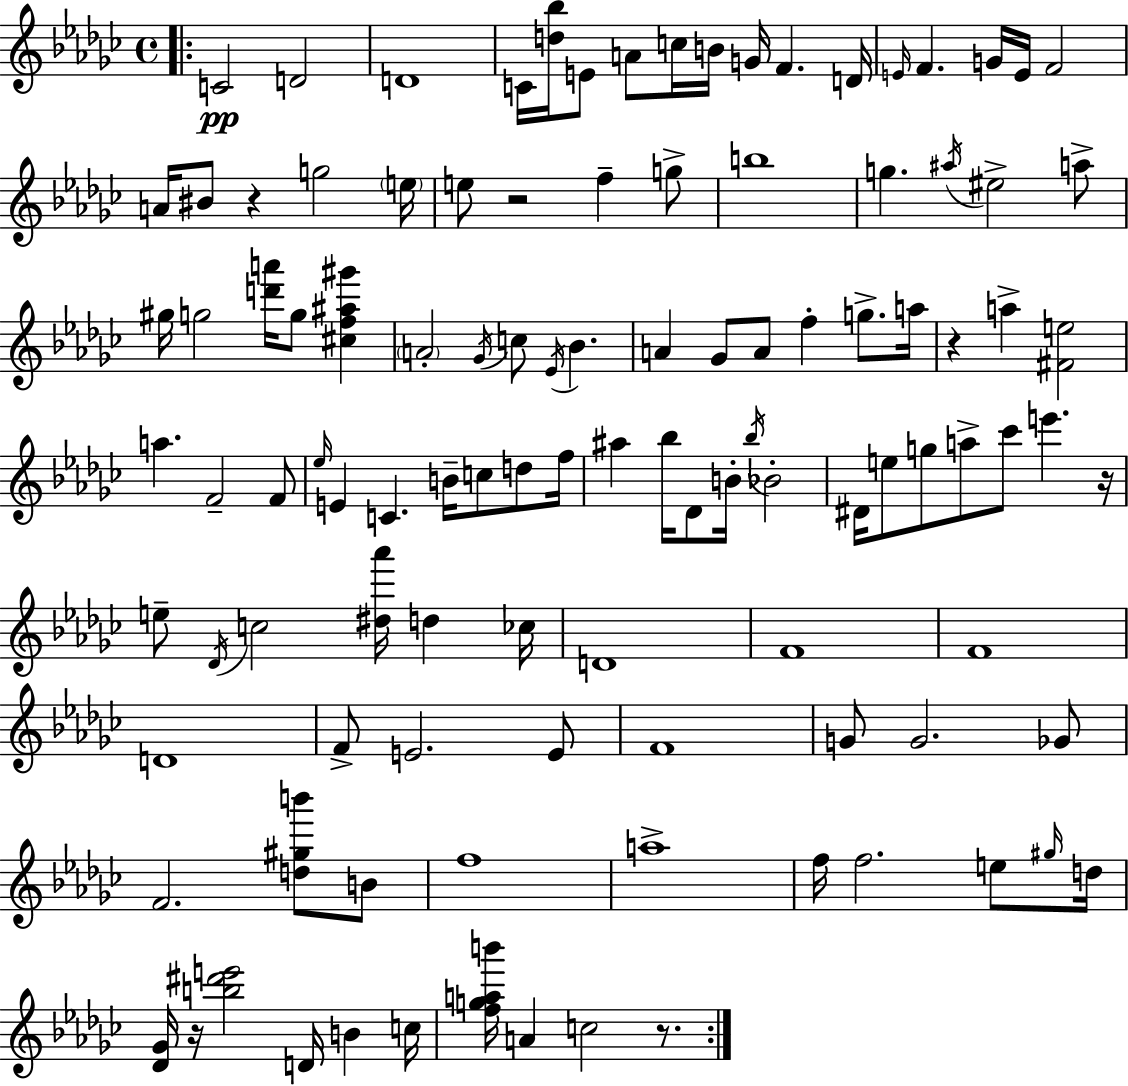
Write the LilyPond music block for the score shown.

{
  \clef treble
  \time 4/4
  \defaultTimeSignature
  \key ees \minor
  \repeat volta 2 { \bar ".|:" c'2\pp d'2 | d'1 | c'16 <d'' bes''>16 e'8 a'8 c''16 b'16 g'16 f'4. d'16 | \grace { e'16 } f'4. g'16 e'16 f'2 | \break a'16 bis'8 r4 g''2 \parenthesize e''16 | e''8 r2 f''4-- g''8-> | b''1 | g''4. \acciaccatura { ais''16 } eis''2-> a''8-> | \break gis''16 g''2 <d''' a'''>16 g''8 <cis'' f'' ais'' gis'''>4 | \parenthesize a'2-. \acciaccatura { ges'16 } c''8 \acciaccatura { ees'16 } bes'4. | a'4 ges'8 a'8 f''4-. g''8.-> a''16 | r4 a''4-> <fis' e''>2 | \break a''4. f'2-- f'8 | \grace { ees''16 } e'4 c'4. b'16-- c''8 d''8 f''16 | ais''4 bes''16 des'8 b'16-. \acciaccatura { bes''16 } bes'2-. | dis'16 e''8 g''8 a''8-> ces'''8 e'''4. r16 | \break e''8-- \acciaccatura { des'16 } c''2 <dis'' aes'''>16 d''4 ces''16 | d'1 | f'1 | f'1 | \break d'1 | f'8-> e'2. e'8 | f'1 | g'8 g'2. ges'8 | \break f'2. <d'' gis'' b'''>8 b'8 | f''1 | a''1-> | f''16 f''2. e''8 \grace { gis''16 } d''16 | \break <des' ges'>16 r16 <b'' dis''' e'''>2 d'16 b'4 c''16 | <f'' g'' a'' b'''>16 a'4 c''2 r8. | }
}